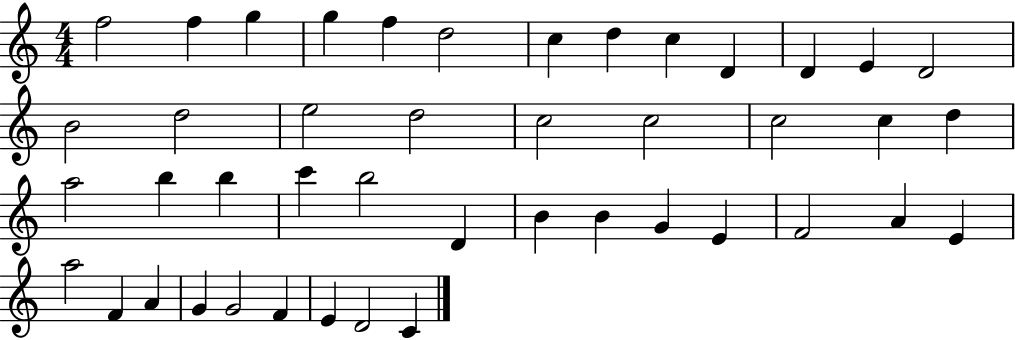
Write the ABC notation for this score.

X:1
T:
M:4/4
L:1/8
K:C
f4 f2 g2 | g2 f2 d4 | c2 d2 c2 D2 | D2 E2 D4 |
B4 d4 | e4 d4 | c4 c4 | c4 c2 d2 |
a4 b2 b2 | c'2 b4 D2 | B2 B2 G2 E2 | F4 A2 E2 |
a4 F2 A2 | G2 G4 F2 | E2 D4 C2 |]